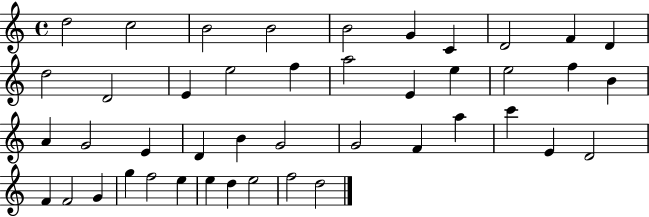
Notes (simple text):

D5/h C5/h B4/h B4/h B4/h G4/q C4/q D4/h F4/q D4/q D5/h D4/h E4/q E5/h F5/q A5/h E4/q E5/q E5/h F5/q B4/q A4/q G4/h E4/q D4/q B4/q G4/h G4/h F4/q A5/q C6/q E4/q D4/h F4/q F4/h G4/q G5/q F5/h E5/q E5/q D5/q E5/h F5/h D5/h